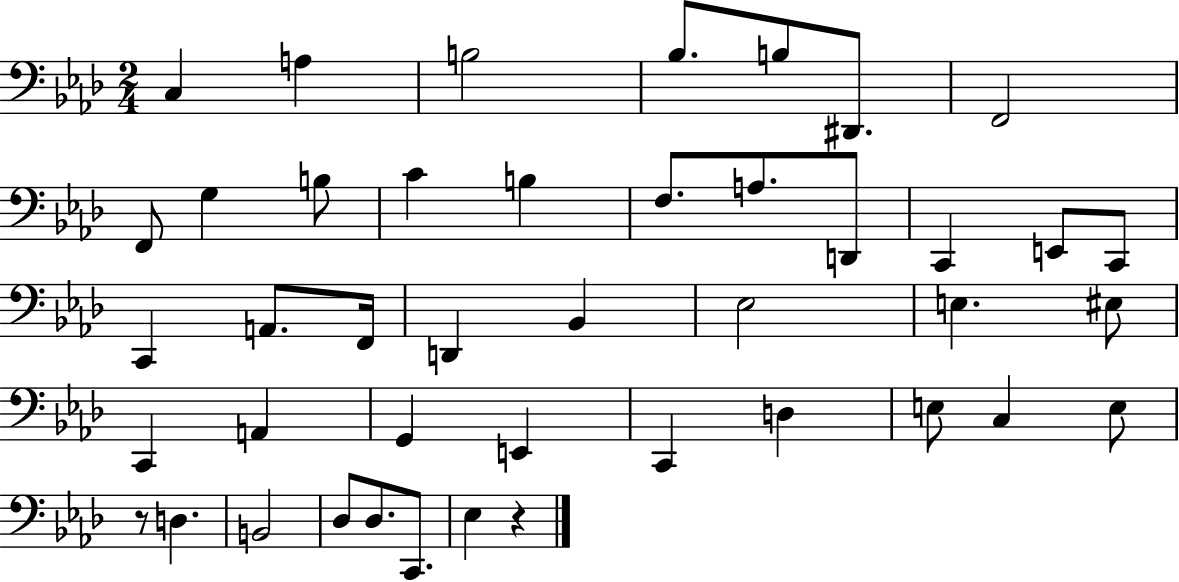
{
  \clef bass
  \numericTimeSignature
  \time 2/4
  \key aes \major
  c4 a4 | b2 | bes8. b8 dis,8. | f,2 | \break f,8 g4 b8 | c'4 b4 | f8. a8. d,8 | c,4 e,8 c,8 | \break c,4 a,8. f,16 | d,4 bes,4 | ees2 | e4. eis8 | \break c,4 a,4 | g,4 e,4 | c,4 d4 | e8 c4 e8 | \break r8 d4. | b,2 | des8 des8. c,8. | ees4 r4 | \break \bar "|."
}